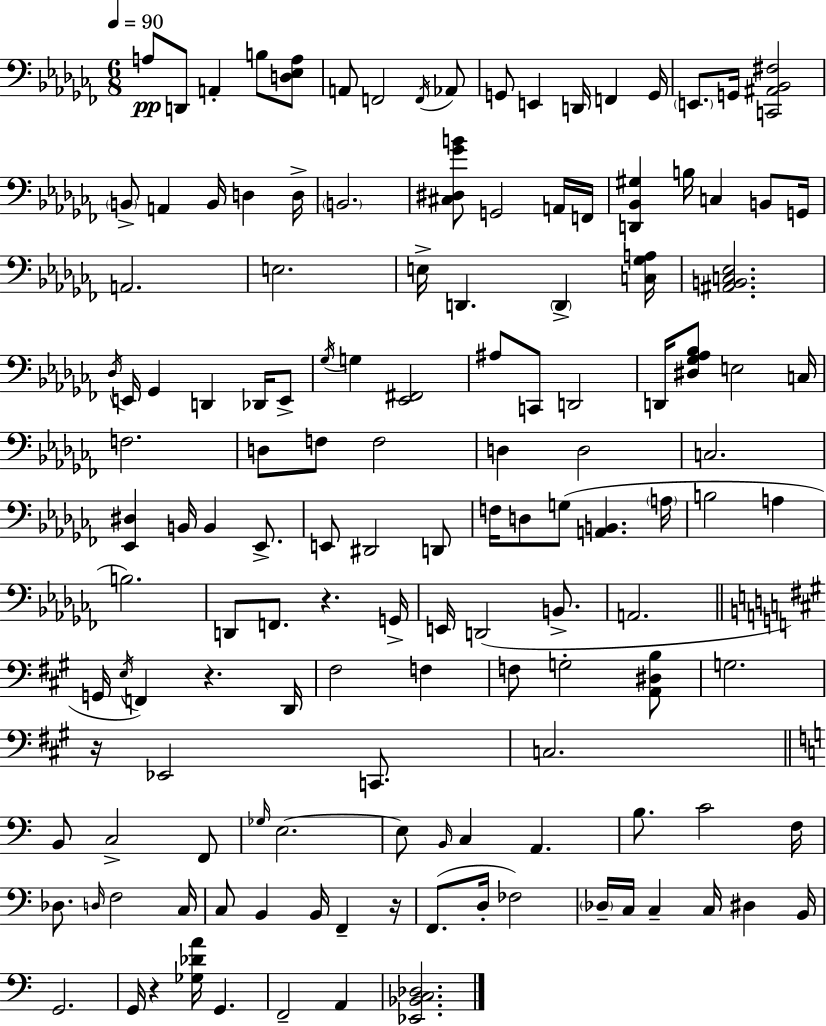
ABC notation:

X:1
T:
M:6/8
L:1/8
Q:1/4=90
K:Abm clef=bass
!pp!=A, =D,, .=A,,2 =B, [=D,E,=A,] | =A,, =F,,4 {/=F,,/2} _A,, | =G,, =E,,2 =D,,/2 =F,,2 =G,,/2 | =E,,3/2 =G,,/2 [=C,,^A,,B,,^F,]4 |
!accent!=B,, =A,,2 =B,,/2 =D,2 !accent!=D,/2 | =B,,6 | [^C,^D,G=B] =G,,4 =A,,/2 =F,,/2 | [=D,,B,,^G,]2 =B,/2 =C,2 =B,, =G,,/2 |
=A,,6 | =E,6 | !accent!=E,/2 =D,,3 !accent!=D,,2 [=C,G,=A,]/2 | [^A,,=B,,=C,E,]6 |
{/D,/2} =E,,/2 G,,2 =D,,2 _D,,/2 !accent!=E,, | {/G,/2} =G,2 [E,,^F,,]4 | ^A, =C,, =D,,4 | =D,,/2 [^D,G,A,B,] =E,4 =C,/2 |
=F,6 | =D, =F, =F,4 | =D,2 =D,4 | =C,6 |
[E,,^D,]2 =B,,/2 =B,,2 !accent!E,,3/2 | =E,, ^D,,4 =D,, | =F,/2 =D, (=G, [=A,,=B,,]3 =A,/2 | =B,4 =A,2 |
=B,6) | =D,, =F,,3/2 z3 !accent!=G,,/2 | =E,,/2 (=D,,4 !accent!=B,,3/2 | =A,,6 ||
K:A clef=bass
=G,,/2 {/E,/2} =F,,2) z3 D,,/2 | F,4 =F,2 | =F, .=G,4 [A,,^D,B,] | =G,6 |
z/2 _E,,4 =C,,3/2 | =C,6 ||
K:C clef=bass
B,, !accent!C,4 F,, | {_G,/2} E,6- | E, {B,,/2} C,2 A,,3 | B,3/2 C4 F,/2 |
_D,3/2 {=D,/2} F,4 C,/2 | C, B,,2 B,,/2 !tenuto!F,,2 z/2 | (F,,3/2 .D,/2 _F,4) | !tenuto!_D,/2 C,/2 !tenuto!C,2 C,/2 ^D,2 B,,/2 |
G,,6 | G,,/2 z2 [_G,_DA]/2 =G,,3 | !tenuto!F,,4 A,,2 | [_E,,_B,,C,_D,]6 |]